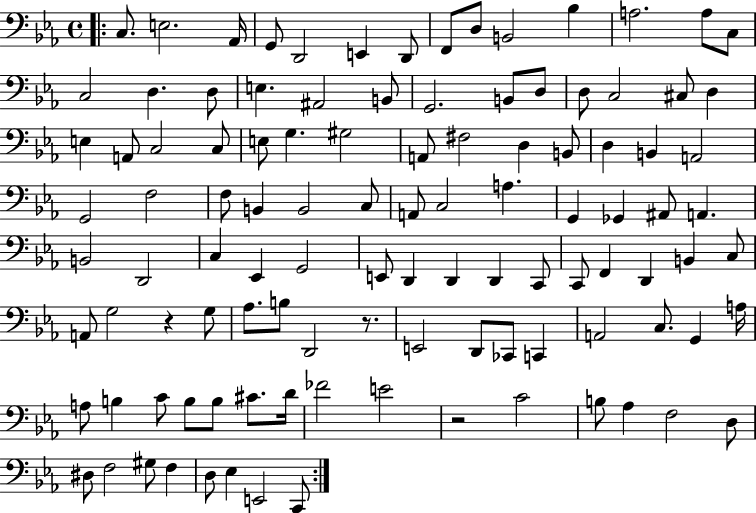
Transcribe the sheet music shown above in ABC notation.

X:1
T:
M:C
L:1/8
K:Eb clef=bass
|: C,3/2 =E,6 A,,/2 | G,, D,,4 =E,,2 D,, | F,, D, =B,,4 _B,2 | =A,6 =A, C, |
C,4 D,3 D, | =E,3 ^A,,4 =B,, | G,,6 =B,, D, | D, C,4 ^C, D,2 |
=E,2 =A,, C,4 C, | =E, G,3 ^G,4 | =A,, ^F,4 D,2 =B,, | D,2 =B,,2 =A,,4 |
G,,4 F,4 | F, =B,,2 =B,,4 C, | =A,, C,4 =A,3 | G,,2 _G,,2 ^A,, =A,,3 |
=B,,4 D,,4 | C,2 E,,2 G,,4 | =E,, D,,2 D,,2 D,,2 C,, | C,, F,,2 D,,2 =B,,2 C, |
=A,, G,4 z2 G, | A,3/2 =B, D,,4 z3/2 | =E,,4 D,, _C,, =C,,2 | =A,,4 C,3/2 G,,2 =A,/2 |
=A, =B,2 C =B, =B, ^C3/2 D/2 | _F4 =E4 | z4 C4 | =B, A,2 F,4 D, |
^D, F,4 ^G, F,2 | D, E,2 =E,,4 C,, :|